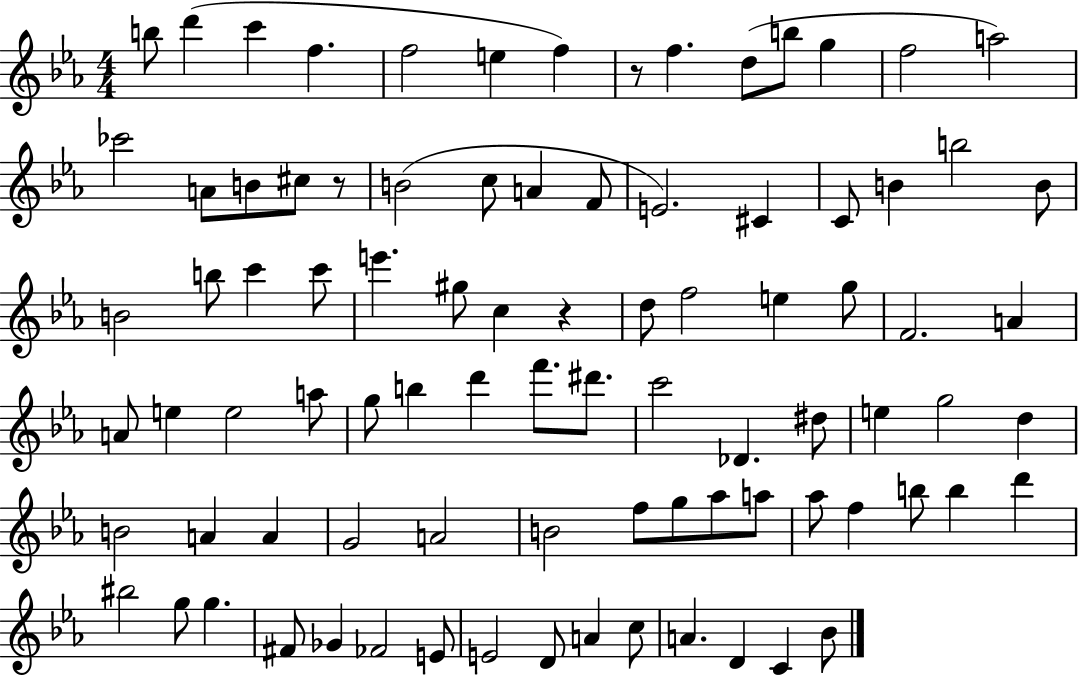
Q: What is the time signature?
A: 4/4